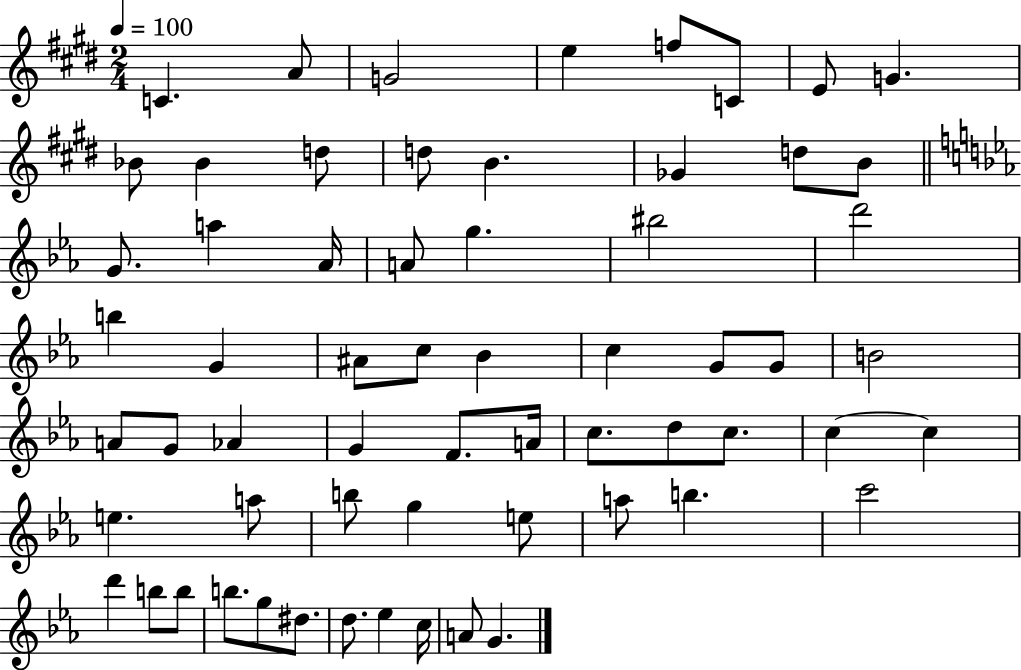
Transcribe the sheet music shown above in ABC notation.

X:1
T:
M:2/4
L:1/8
Q:1/4=100
K:E
=C3 A | =G4 | e2 =f =C | E =G3 |
_B _B2 =d | =d B3 | _G2 =d B ||
K:Cm
G3/2 =a2 _A/2 | =A g3 | ^b4 | d'4 |
=b2 G2 | ^A c B2 | c2 G G | =B4 |
=A G _A2 | G2 F3/2 =A/2 | c3/2 d c3/2 | c2- c2 |
=e3 =a | =b g2 =e | =a =b3 | c'4 |
d'2 =b =b | =b3/2 g ^d3/2 | d3/2 e2 c/2 | =A G3 |]